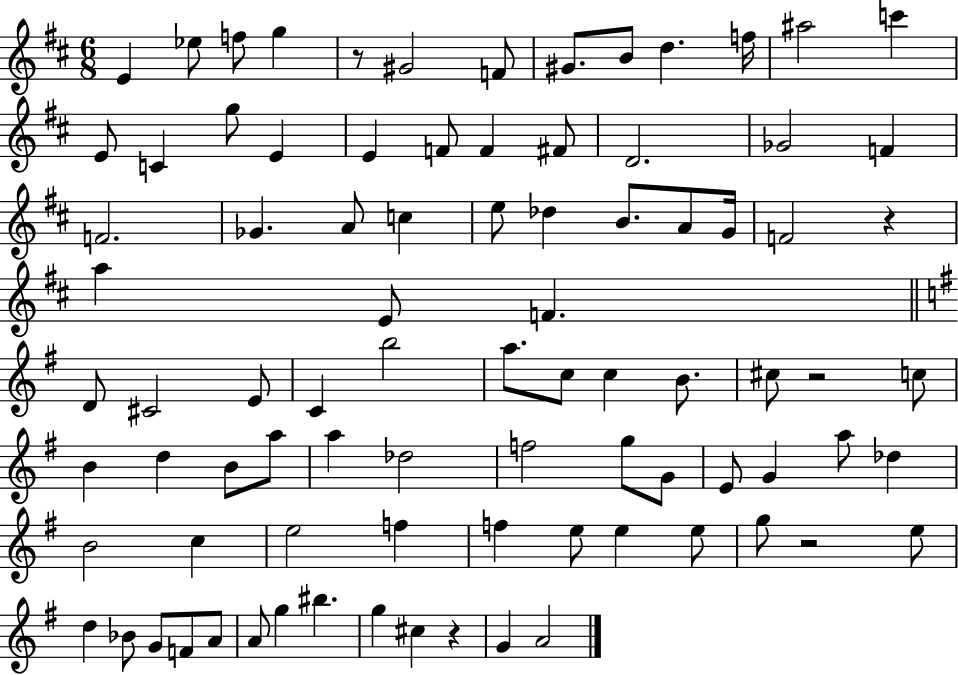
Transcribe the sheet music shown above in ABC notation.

X:1
T:
M:6/8
L:1/8
K:D
E2 _e =f g2 | z ^G4 =F | ^G3/2 B d3 =f/2 | ^a4 =c'2 |
E =C2 g E2 | E2 =F =F2 ^F | D6 | _G4 =F2 |
=F6 | _G3 A =c2 | e _d2 B3/2 A G/2 | =F4 z2 |
a2 E =F3 ||
K:Em
D ^C4 E | C2 b4 | a3/2 c c2 B3/2 | ^c z4 =c |
B2 d2 B a | a2 _d4 | =f4 g G | E G2 a _d2 |
B4 c2 | e4 =f2 | =f2 e e2 e | g z4 e |
d2 _B G =F A | A g2 ^b3 | g2 ^c2 z2 | G2 A4 |]